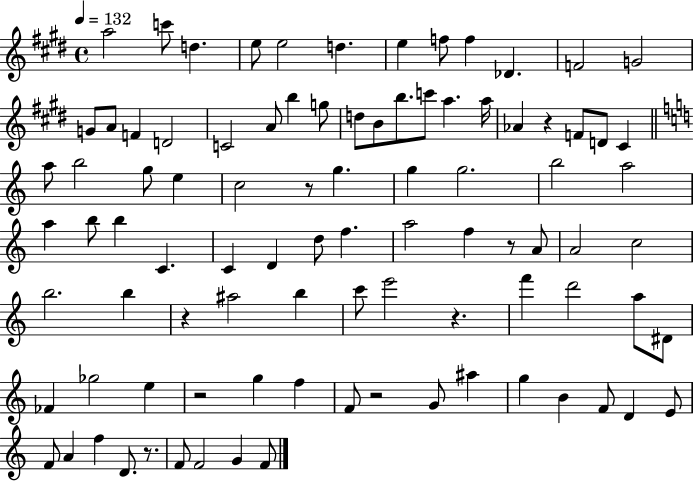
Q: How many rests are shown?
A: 8